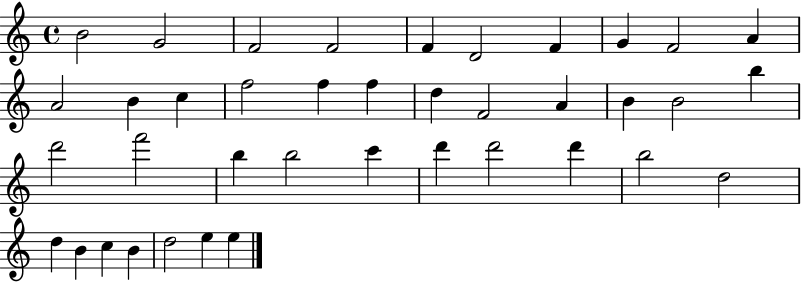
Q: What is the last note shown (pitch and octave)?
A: E5